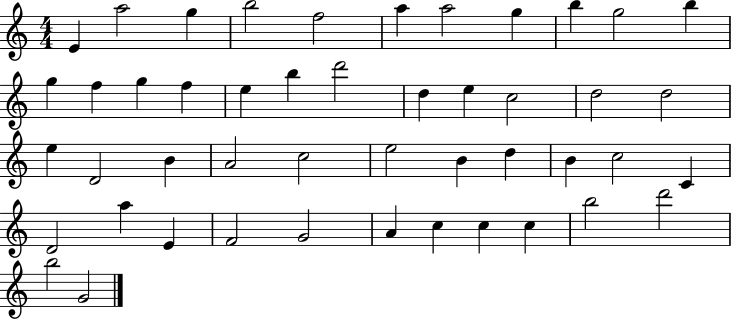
{
  \clef treble
  \numericTimeSignature
  \time 4/4
  \key c \major
  e'4 a''2 g''4 | b''2 f''2 | a''4 a''2 g''4 | b''4 g''2 b''4 | \break g''4 f''4 g''4 f''4 | e''4 b''4 d'''2 | d''4 e''4 c''2 | d''2 d''2 | \break e''4 d'2 b'4 | a'2 c''2 | e''2 b'4 d''4 | b'4 c''2 c'4 | \break d'2 a''4 e'4 | f'2 g'2 | a'4 c''4 c''4 c''4 | b''2 d'''2 | \break b''2 g'2 | \bar "|."
}